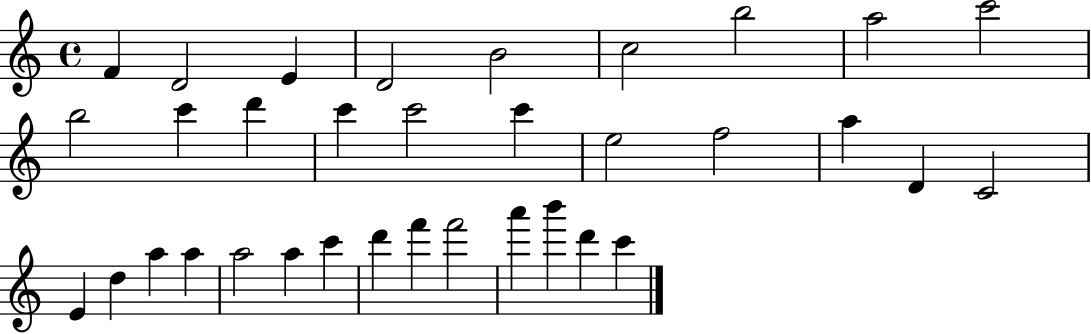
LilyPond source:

{
  \clef treble
  \time 4/4
  \defaultTimeSignature
  \key c \major
  f'4 d'2 e'4 | d'2 b'2 | c''2 b''2 | a''2 c'''2 | \break b''2 c'''4 d'''4 | c'''4 c'''2 c'''4 | e''2 f''2 | a''4 d'4 c'2 | \break e'4 d''4 a''4 a''4 | a''2 a''4 c'''4 | d'''4 f'''4 f'''2 | a'''4 b'''4 d'''4 c'''4 | \break \bar "|."
}